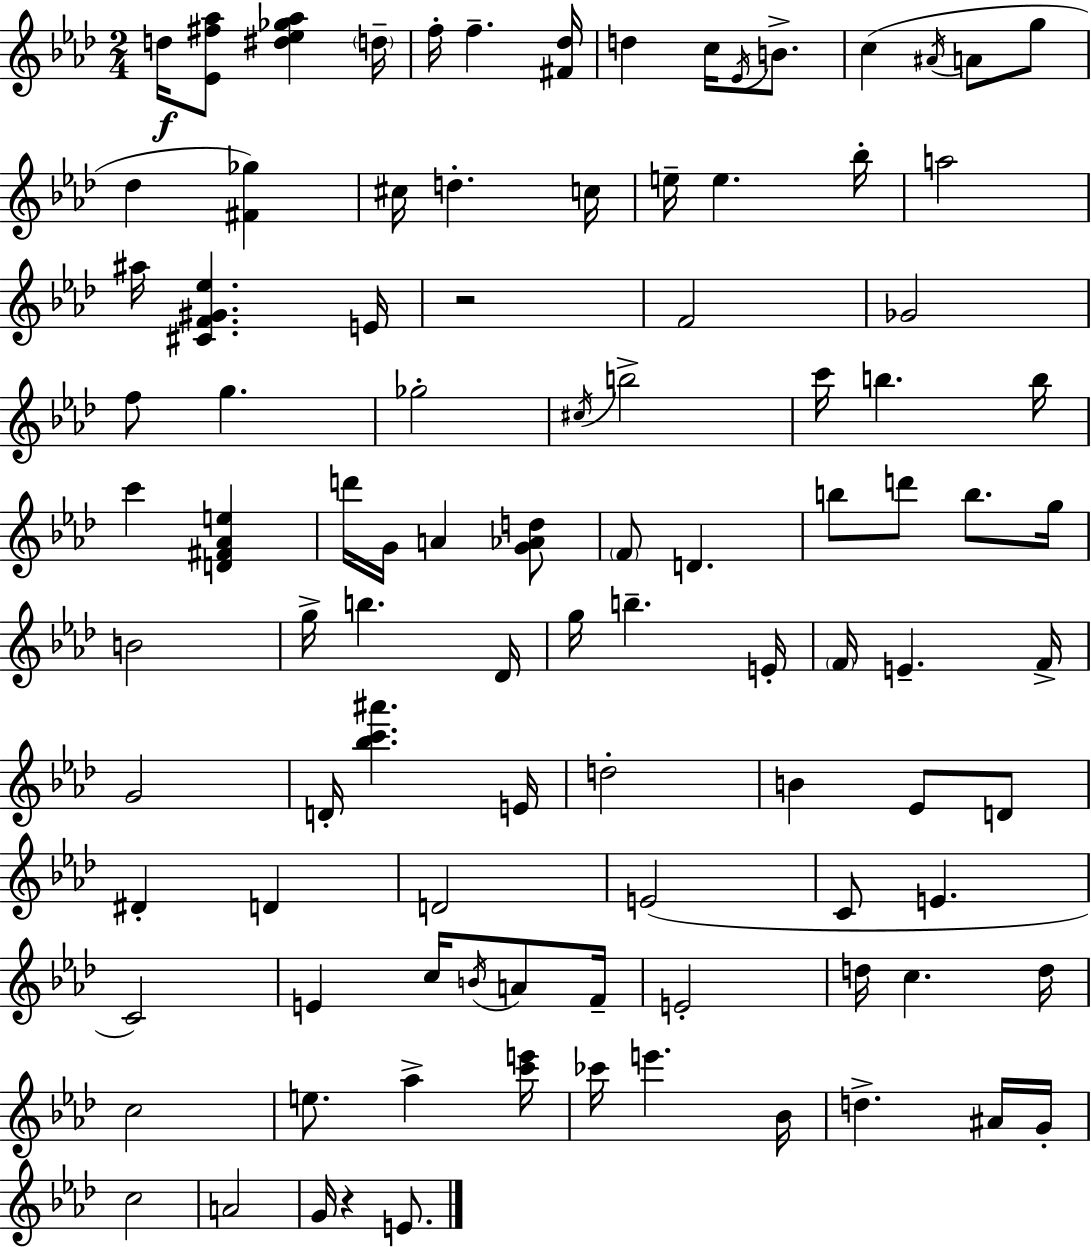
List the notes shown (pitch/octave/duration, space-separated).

D5/s [Eb4,F#5,Ab5]/e [D#5,Eb5,Gb5,Ab5]/q D5/s F5/s F5/q. [F#4,Db5]/s D5/q C5/s {Eb4/s} B4/e. C5/q {A#4/s} A4/e G5/e Db5/q [F#4,Gb5]/q C#5/s D5/q. C5/s E5/s E5/q. Bb5/s A5/h A#5/s [C#4,F4,G#4,Eb5]/q. E4/s R/h F4/h Gb4/h F5/e G5/q. Gb5/h {C#5/s} B5/h C6/s B5/q. B5/s C6/q [D4,F#4,Ab4,E5]/q D6/s G4/s A4/q [G4,Ab4,D5]/e F4/e D4/q. B5/e D6/e B5/e. G5/s B4/h G5/s B5/q. Db4/s G5/s B5/q. E4/s F4/s E4/q. F4/s G4/h D4/s [Bb5,C6,A#6]/q. E4/s D5/h B4/q Eb4/e D4/e D#4/q D4/q D4/h E4/h C4/e E4/q. C4/h E4/q C5/s {B4/s} A4/e F4/s E4/h D5/s C5/q. D5/s C5/h E5/e. Ab5/q [C6,E6]/s Cb6/s E6/q. Bb4/s D5/q. A#4/s G4/s C5/h A4/h G4/s R/q E4/e.